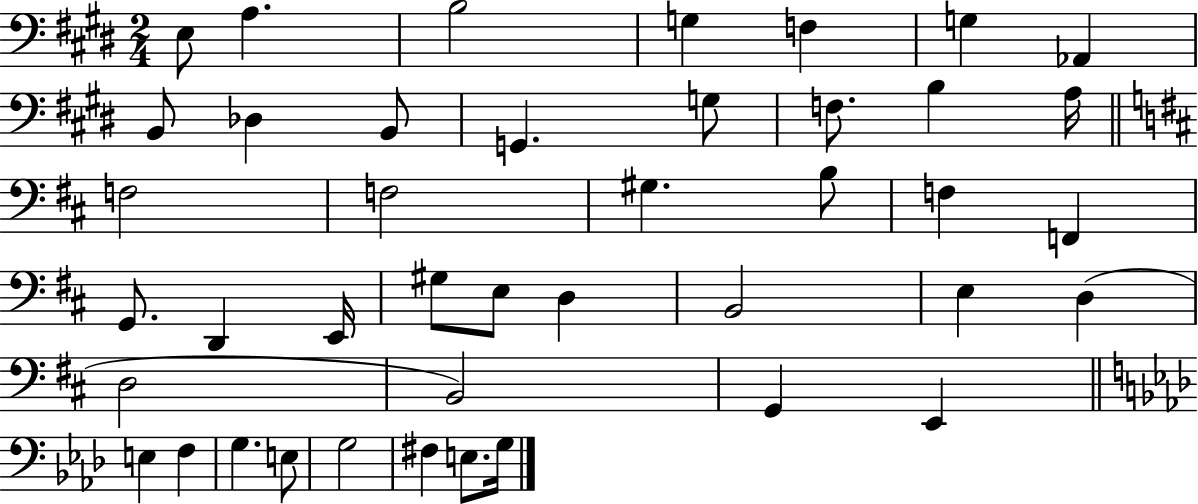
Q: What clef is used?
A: bass